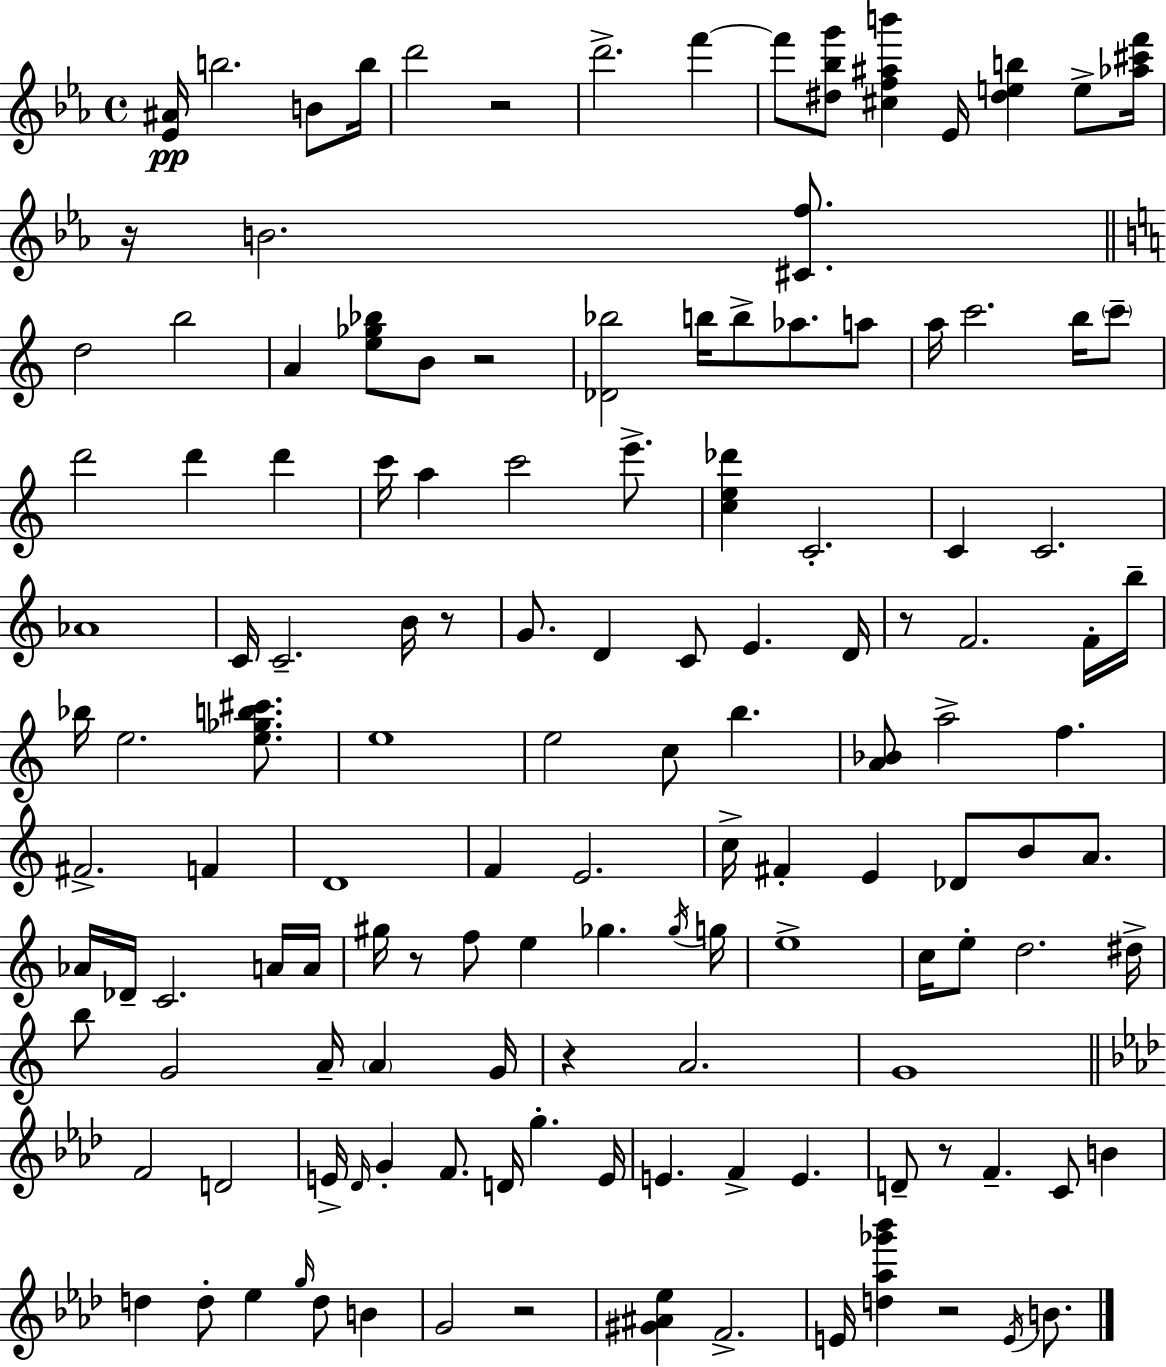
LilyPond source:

{
  \clef treble
  \time 4/4
  \defaultTimeSignature
  \key ees \major
  <ees' ais'>16\pp b''2. b'8 b''16 | d'''2 r2 | d'''2.-> f'''4~ | f'''8 <dis'' bes'' g'''>8 <cis'' f'' ais'' b'''>4 ees'16 <dis'' e'' b''>4 e''8-> <aes'' cis''' f'''>16 | \break r16 b'2. <cis' f''>8. | \bar "||" \break \key c \major d''2 b''2 | a'4 <e'' ges'' bes''>8 b'8 r2 | <des' bes''>2 b''16 b''8-> aes''8. a''8 | a''16 c'''2. b''16 \parenthesize c'''8-- | \break d'''2 d'''4 d'''4 | c'''16 a''4 c'''2 e'''8.-> | <c'' e'' des'''>4 c'2.-. | c'4 c'2. | \break aes'1 | c'16 c'2.-- b'16 r8 | g'8. d'4 c'8 e'4. d'16 | r8 f'2. f'16-. b''16-- | \break bes''16 e''2. <e'' ges'' b'' cis'''>8. | e''1 | e''2 c''8 b''4. | <a' bes'>8 a''2-> f''4. | \break fis'2.-> f'4 | d'1 | f'4 e'2. | c''16-> fis'4-. e'4 des'8 b'8 a'8. | \break aes'16 des'16-- c'2. a'16 a'16 | gis''16 r8 f''8 e''4 ges''4. \acciaccatura { ges''16 } g''16 | e''1-> | c''16 e''8-. d''2. dis''16-> | \break b''8 g'2 a'16-- \parenthesize a'4 g'16 | r4 a'2. | g'1 | \bar "||" \break \key aes \major f'2 d'2 | e'16-> \grace { des'16 } g'4-. f'8. d'16 g''4.-. e'16 | e'4. f'4-> e'4. | d'8-- r8 f'4.-- c'8 b'4 | \break d''4 d''8-. ees''4 \grace { g''16 } d''8 b'4 | g'2 r2 | <gis' ais' ees''>4 f'2.-> | e'16 <d'' aes'' ges''' bes'''>4 r2 \acciaccatura { e'16 } b'8. | \break \bar "|."
}